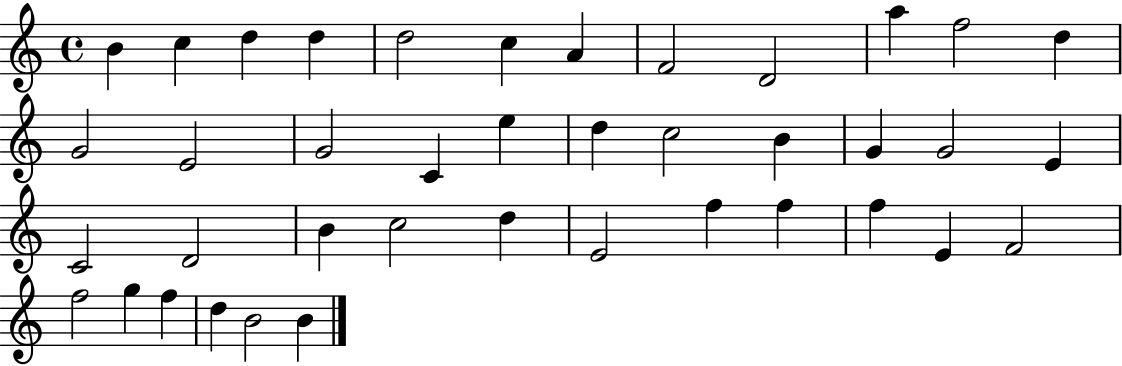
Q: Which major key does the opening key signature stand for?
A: C major